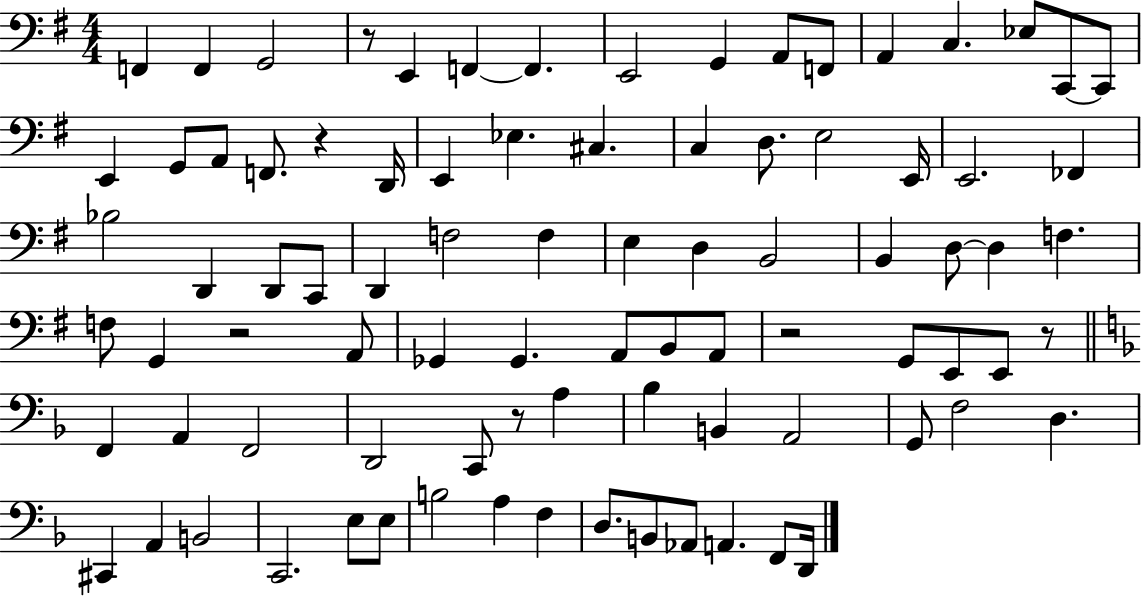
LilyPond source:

{
  \clef bass
  \numericTimeSignature
  \time 4/4
  \key g \major
  f,4 f,4 g,2 | r8 e,4 f,4~ f,4. | e,2 g,4 a,8 f,8 | a,4 c4. ees8 c,8~ c,8 | \break e,4 g,8 a,8 f,8. r4 d,16 | e,4 ees4. cis4. | c4 d8. e2 e,16 | e,2. fes,4 | \break bes2 d,4 d,8 c,8 | d,4 f2 f4 | e4 d4 b,2 | b,4 d8~ d4 f4. | \break f8 g,4 r2 a,8 | ges,4 ges,4. a,8 b,8 a,8 | r2 g,8 e,8 e,8 r8 | \bar "||" \break \key d \minor f,4 a,4 f,2 | d,2 c,8 r8 a4 | bes4 b,4 a,2 | g,8 f2 d4. | \break cis,4 a,4 b,2 | c,2. e8 e8 | b2 a4 f4 | d8. b,8 aes,8 a,4. f,8 d,16 | \break \bar "|."
}